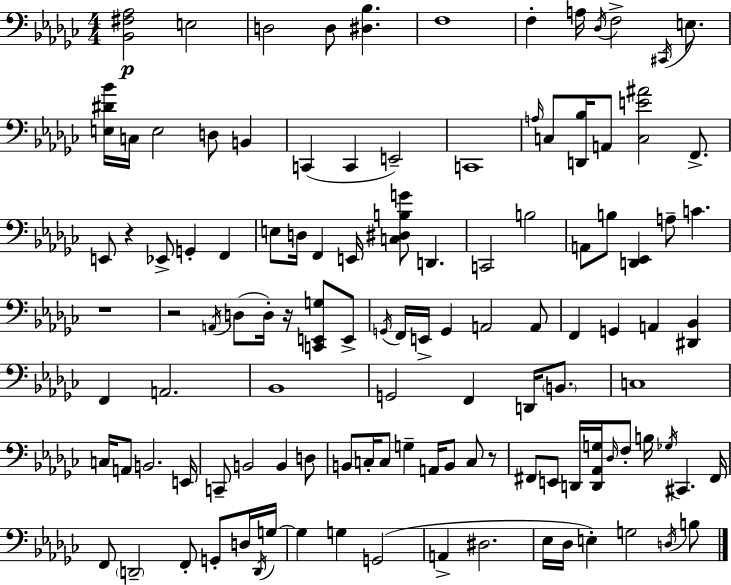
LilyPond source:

{
  \clef bass
  \numericTimeSignature
  \time 4/4
  \key ees \minor
  <bes, fis aes>2\p e2 | d2 d8 <dis bes>4. | f1 | f4-. a16 \acciaccatura { des16 } f2-> \acciaccatura { cis,16 } e8. | \break <e dis' bes'>16 c16 e2 d8 b,4 | c,4( c,4 e,2--) | c,1 | \grace { a16 } c8 <d, bes>16 a,8 <c e' ais'>2 f,8.-> | \break e,8 r4 ees,8-> g,4-. f,4 | e8 d16 f,4 e,16 <c dis b g'>8 d,4. | c,2 b2 | a,8 b8 <d, ees,>4 a8-- c'4. | \break r1 | r2 \acciaccatura { a,16 }( d8 d16-.) r16 <c, e, g>8 e,8-> | \acciaccatura { g,16 } f,16 e,16-> g,4 a,2 a,8 | f,4 g,4 a,4 <dis, bes,>4 | \break f,4 a,2. | bes,1 | g,2 f,4 d,16 \parenthesize b,8. | c1 | \break c16 a,8 b,2. e,16 | c,8-- b,2 b,4 d8 | b,8 c16-. c8 g4-- a,16 b,8 c8 r8 | fis,8 e,8 d,16 <d, aes, g>16 \grace { des16 } f8-. b16 \acciaccatura { ges16 } cis,4. fis,16 | \break f,8 \parenthesize d,2-- f,8-. g,8-. d16 \acciaccatura { d,16 } g16~ | g4 g4 g,2( | a,4-> dis2. | ees16 des16 e4-.) g2 \acciaccatura { d16 } b8 | \break \bar "|."
}